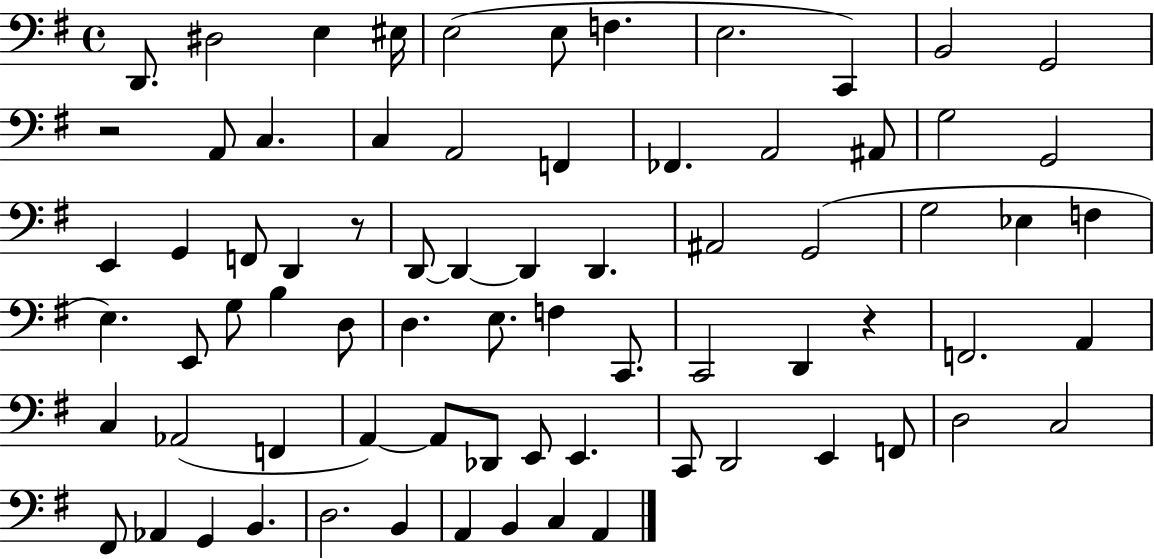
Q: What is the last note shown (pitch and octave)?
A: A2